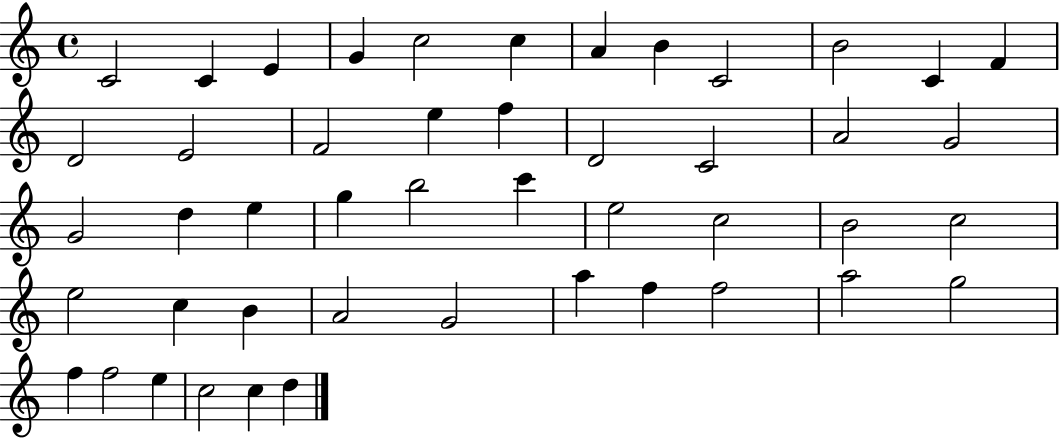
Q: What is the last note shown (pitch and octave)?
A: D5